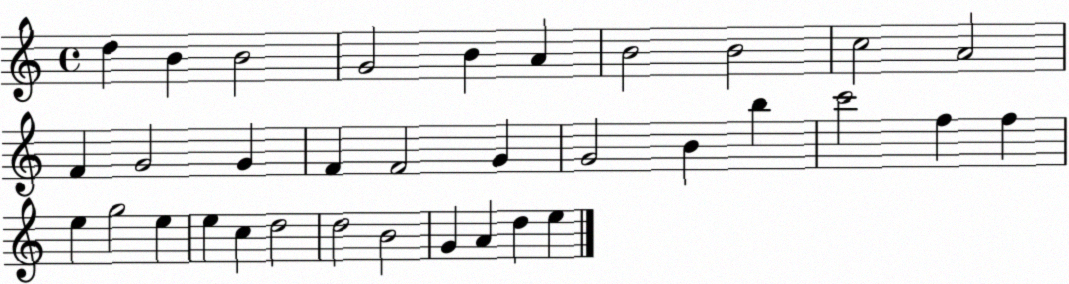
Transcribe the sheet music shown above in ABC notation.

X:1
T:
M:C
L:1/8
K:C
d2 B2 B4 | G4 B2 A2 | B4 B4 | c4 A4 |
F2 G4 G2 | F2 F4 G2 | G4 B2 b2 | c'4 f2 f2 |
e2 g4 e2 | e2 c2 d4 | d4 B4 | G2 A2 d2 e2 |]